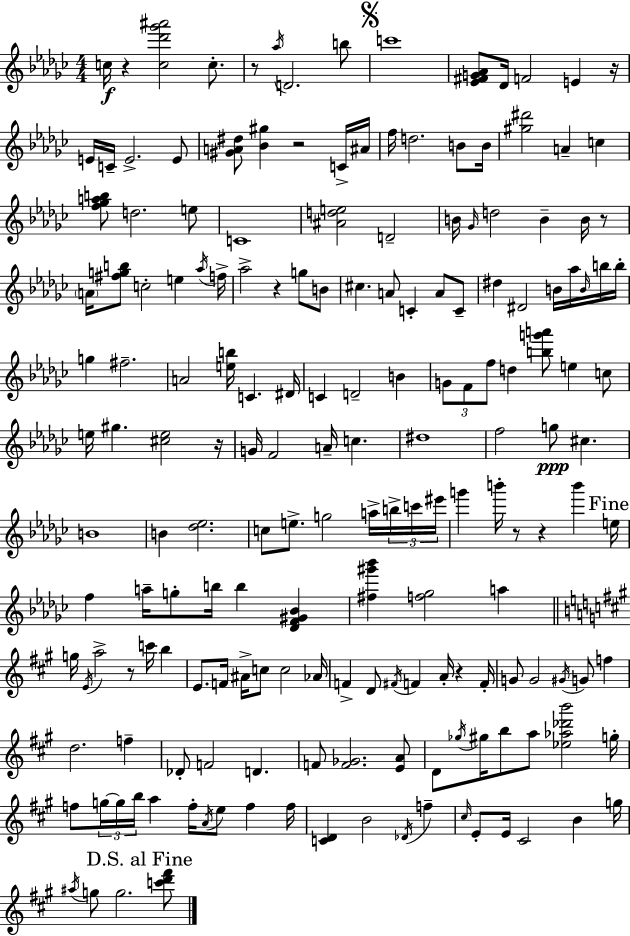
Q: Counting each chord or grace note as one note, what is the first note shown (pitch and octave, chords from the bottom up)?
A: C5